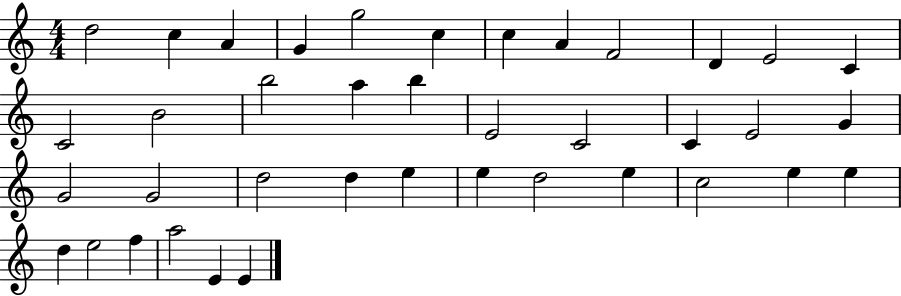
X:1
T:
M:4/4
L:1/8
K:C
d4 c2 A2 | G2 g4 c2 | c2 A2 F4 | D2 E4 C2 |
C4 B4 | b4 a2 b2 | E4 C4 | C2 E4 G2 |
G4 G4 | d4 d2 e2 | e2 d4 e2 | c4 e2 e2 |
d2 e4 f2 | a4 E2 E2 |]